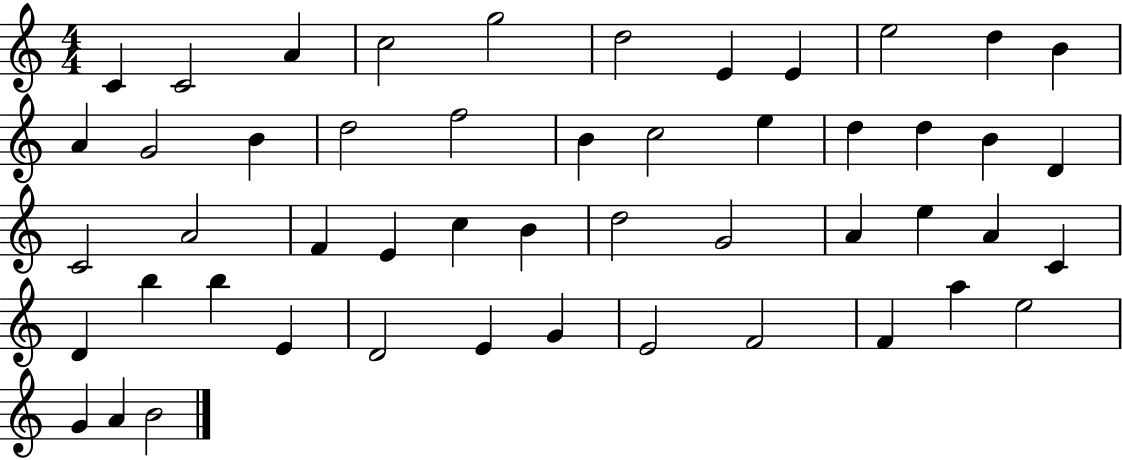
X:1
T:
M:4/4
L:1/8
K:C
C2 C4 A2 | c4 g4 | d4 E2 E2 | e4 d2 B2 |
A2 G4 B2 | d4 f4 | B2 c4 e2 | d2 d2 B2 D2 |
C4 A4 | F2 E2 c2 B2 | d4 G4 | A2 e2 A2 C2 |
D2 b2 b2 E2 | D4 E2 G2 | E4 F4 | F2 a2 e4 |
G2 A2 B4 |]